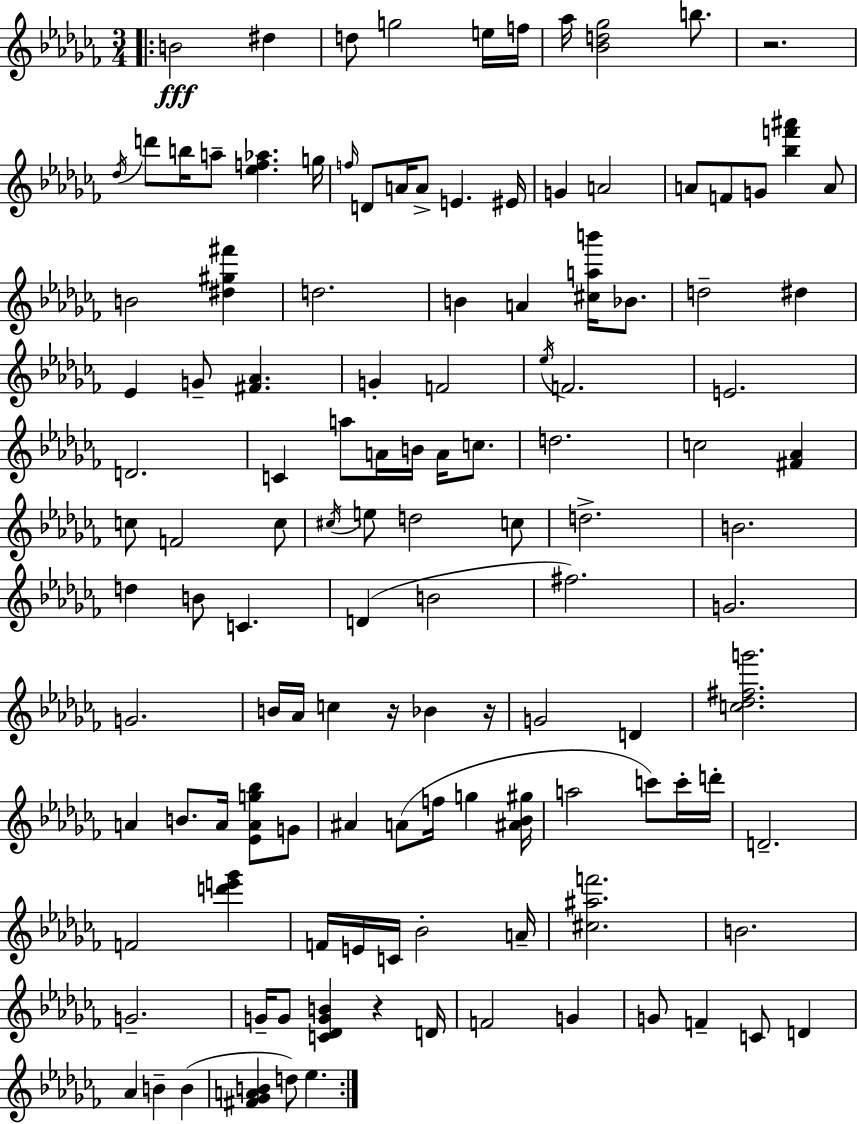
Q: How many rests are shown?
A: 4